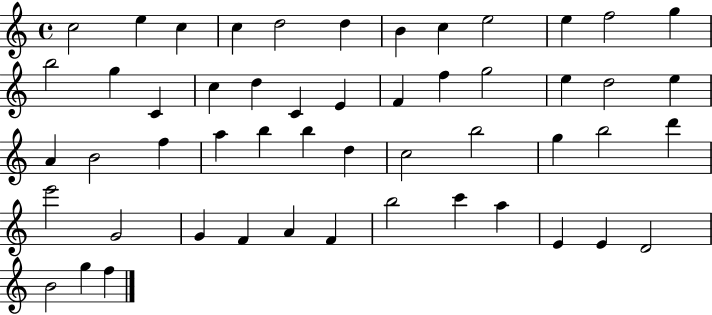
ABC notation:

X:1
T:
M:C
L:1/8
K:C
c4 e2 c2 | c2 d4 d2 | B2 c2 e4 | e2 f4 g2 |
b4 g2 C2 | c2 d2 C2 E2 | F2 f2 g4 | e2 d4 e2 |
A2 B4 f2 | a2 b2 b2 d2 | c4 b4 | g2 b4 d'2 |
e'4 G4 | G2 F2 A2 F2 | b4 c'2 a2 | E2 E2 D4 |
B4 g2 f2 |]